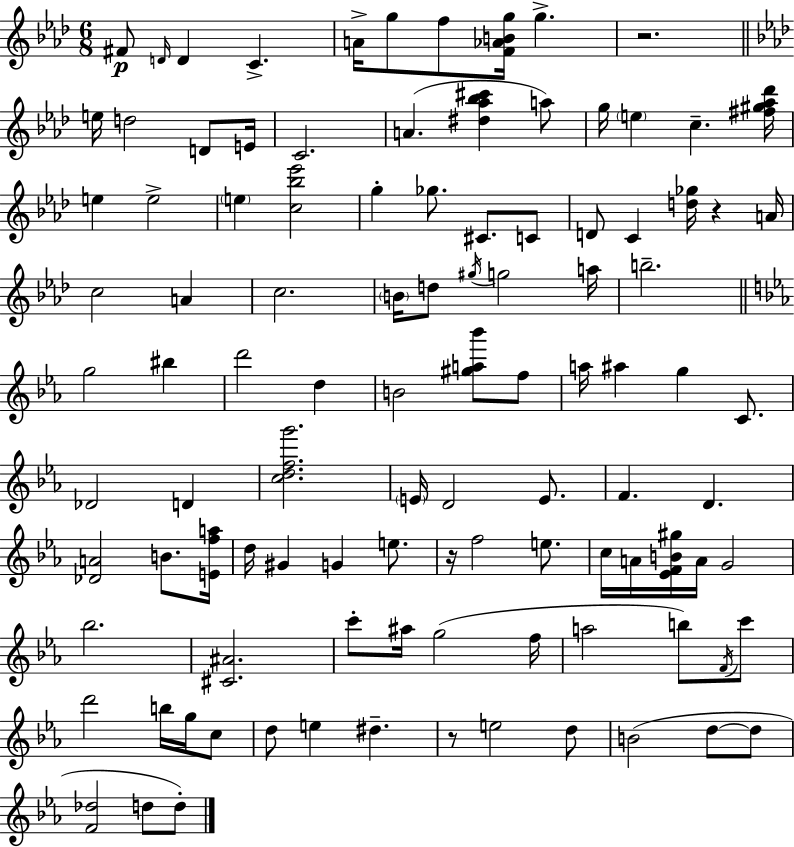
F#4/e {D4/s} D4/q C4/q. A4/s G5/e F5/e [F4,Ab4,B4,G5]/s G5/q. R/h. E5/s D5/h D4/e E4/s C4/h. A4/q. [D#5,Ab5,Bb5,C#6]/q A5/e G5/s E5/q C5/q. [F#5,G#5,Ab5,Db6]/s E5/q E5/h E5/q [C5,Bb5,Eb6]/h G5/q Gb5/e. C#4/e. C4/e D4/e C4/q [D5,Gb5]/s R/q A4/s C5/h A4/q C5/h. B4/s D5/e {G#5/s} G5/h A5/s B5/h. G5/h B#5/q D6/h D5/q B4/h [G#5,A5,Bb6]/e F5/e A5/s A#5/q G5/q C4/e. Db4/h D4/q [C5,D5,F5,G6]/h. E4/s D4/h E4/e. F4/q. D4/q. [Db4,A4]/h B4/e. [E4,F5,A5]/s D5/s G#4/q G4/q E5/e. R/s F5/h E5/e. C5/s A4/s [Eb4,F4,B4,G#5]/s A4/s G4/h Bb5/h. [C#4,A#4]/h. C6/e A#5/s G5/h F5/s A5/h B5/e {F4/s} C6/e D6/h B5/s G5/s C5/e D5/e E5/q D#5/q. R/e E5/h D5/e B4/h D5/e D5/e [F4,Db5]/h D5/e D5/e